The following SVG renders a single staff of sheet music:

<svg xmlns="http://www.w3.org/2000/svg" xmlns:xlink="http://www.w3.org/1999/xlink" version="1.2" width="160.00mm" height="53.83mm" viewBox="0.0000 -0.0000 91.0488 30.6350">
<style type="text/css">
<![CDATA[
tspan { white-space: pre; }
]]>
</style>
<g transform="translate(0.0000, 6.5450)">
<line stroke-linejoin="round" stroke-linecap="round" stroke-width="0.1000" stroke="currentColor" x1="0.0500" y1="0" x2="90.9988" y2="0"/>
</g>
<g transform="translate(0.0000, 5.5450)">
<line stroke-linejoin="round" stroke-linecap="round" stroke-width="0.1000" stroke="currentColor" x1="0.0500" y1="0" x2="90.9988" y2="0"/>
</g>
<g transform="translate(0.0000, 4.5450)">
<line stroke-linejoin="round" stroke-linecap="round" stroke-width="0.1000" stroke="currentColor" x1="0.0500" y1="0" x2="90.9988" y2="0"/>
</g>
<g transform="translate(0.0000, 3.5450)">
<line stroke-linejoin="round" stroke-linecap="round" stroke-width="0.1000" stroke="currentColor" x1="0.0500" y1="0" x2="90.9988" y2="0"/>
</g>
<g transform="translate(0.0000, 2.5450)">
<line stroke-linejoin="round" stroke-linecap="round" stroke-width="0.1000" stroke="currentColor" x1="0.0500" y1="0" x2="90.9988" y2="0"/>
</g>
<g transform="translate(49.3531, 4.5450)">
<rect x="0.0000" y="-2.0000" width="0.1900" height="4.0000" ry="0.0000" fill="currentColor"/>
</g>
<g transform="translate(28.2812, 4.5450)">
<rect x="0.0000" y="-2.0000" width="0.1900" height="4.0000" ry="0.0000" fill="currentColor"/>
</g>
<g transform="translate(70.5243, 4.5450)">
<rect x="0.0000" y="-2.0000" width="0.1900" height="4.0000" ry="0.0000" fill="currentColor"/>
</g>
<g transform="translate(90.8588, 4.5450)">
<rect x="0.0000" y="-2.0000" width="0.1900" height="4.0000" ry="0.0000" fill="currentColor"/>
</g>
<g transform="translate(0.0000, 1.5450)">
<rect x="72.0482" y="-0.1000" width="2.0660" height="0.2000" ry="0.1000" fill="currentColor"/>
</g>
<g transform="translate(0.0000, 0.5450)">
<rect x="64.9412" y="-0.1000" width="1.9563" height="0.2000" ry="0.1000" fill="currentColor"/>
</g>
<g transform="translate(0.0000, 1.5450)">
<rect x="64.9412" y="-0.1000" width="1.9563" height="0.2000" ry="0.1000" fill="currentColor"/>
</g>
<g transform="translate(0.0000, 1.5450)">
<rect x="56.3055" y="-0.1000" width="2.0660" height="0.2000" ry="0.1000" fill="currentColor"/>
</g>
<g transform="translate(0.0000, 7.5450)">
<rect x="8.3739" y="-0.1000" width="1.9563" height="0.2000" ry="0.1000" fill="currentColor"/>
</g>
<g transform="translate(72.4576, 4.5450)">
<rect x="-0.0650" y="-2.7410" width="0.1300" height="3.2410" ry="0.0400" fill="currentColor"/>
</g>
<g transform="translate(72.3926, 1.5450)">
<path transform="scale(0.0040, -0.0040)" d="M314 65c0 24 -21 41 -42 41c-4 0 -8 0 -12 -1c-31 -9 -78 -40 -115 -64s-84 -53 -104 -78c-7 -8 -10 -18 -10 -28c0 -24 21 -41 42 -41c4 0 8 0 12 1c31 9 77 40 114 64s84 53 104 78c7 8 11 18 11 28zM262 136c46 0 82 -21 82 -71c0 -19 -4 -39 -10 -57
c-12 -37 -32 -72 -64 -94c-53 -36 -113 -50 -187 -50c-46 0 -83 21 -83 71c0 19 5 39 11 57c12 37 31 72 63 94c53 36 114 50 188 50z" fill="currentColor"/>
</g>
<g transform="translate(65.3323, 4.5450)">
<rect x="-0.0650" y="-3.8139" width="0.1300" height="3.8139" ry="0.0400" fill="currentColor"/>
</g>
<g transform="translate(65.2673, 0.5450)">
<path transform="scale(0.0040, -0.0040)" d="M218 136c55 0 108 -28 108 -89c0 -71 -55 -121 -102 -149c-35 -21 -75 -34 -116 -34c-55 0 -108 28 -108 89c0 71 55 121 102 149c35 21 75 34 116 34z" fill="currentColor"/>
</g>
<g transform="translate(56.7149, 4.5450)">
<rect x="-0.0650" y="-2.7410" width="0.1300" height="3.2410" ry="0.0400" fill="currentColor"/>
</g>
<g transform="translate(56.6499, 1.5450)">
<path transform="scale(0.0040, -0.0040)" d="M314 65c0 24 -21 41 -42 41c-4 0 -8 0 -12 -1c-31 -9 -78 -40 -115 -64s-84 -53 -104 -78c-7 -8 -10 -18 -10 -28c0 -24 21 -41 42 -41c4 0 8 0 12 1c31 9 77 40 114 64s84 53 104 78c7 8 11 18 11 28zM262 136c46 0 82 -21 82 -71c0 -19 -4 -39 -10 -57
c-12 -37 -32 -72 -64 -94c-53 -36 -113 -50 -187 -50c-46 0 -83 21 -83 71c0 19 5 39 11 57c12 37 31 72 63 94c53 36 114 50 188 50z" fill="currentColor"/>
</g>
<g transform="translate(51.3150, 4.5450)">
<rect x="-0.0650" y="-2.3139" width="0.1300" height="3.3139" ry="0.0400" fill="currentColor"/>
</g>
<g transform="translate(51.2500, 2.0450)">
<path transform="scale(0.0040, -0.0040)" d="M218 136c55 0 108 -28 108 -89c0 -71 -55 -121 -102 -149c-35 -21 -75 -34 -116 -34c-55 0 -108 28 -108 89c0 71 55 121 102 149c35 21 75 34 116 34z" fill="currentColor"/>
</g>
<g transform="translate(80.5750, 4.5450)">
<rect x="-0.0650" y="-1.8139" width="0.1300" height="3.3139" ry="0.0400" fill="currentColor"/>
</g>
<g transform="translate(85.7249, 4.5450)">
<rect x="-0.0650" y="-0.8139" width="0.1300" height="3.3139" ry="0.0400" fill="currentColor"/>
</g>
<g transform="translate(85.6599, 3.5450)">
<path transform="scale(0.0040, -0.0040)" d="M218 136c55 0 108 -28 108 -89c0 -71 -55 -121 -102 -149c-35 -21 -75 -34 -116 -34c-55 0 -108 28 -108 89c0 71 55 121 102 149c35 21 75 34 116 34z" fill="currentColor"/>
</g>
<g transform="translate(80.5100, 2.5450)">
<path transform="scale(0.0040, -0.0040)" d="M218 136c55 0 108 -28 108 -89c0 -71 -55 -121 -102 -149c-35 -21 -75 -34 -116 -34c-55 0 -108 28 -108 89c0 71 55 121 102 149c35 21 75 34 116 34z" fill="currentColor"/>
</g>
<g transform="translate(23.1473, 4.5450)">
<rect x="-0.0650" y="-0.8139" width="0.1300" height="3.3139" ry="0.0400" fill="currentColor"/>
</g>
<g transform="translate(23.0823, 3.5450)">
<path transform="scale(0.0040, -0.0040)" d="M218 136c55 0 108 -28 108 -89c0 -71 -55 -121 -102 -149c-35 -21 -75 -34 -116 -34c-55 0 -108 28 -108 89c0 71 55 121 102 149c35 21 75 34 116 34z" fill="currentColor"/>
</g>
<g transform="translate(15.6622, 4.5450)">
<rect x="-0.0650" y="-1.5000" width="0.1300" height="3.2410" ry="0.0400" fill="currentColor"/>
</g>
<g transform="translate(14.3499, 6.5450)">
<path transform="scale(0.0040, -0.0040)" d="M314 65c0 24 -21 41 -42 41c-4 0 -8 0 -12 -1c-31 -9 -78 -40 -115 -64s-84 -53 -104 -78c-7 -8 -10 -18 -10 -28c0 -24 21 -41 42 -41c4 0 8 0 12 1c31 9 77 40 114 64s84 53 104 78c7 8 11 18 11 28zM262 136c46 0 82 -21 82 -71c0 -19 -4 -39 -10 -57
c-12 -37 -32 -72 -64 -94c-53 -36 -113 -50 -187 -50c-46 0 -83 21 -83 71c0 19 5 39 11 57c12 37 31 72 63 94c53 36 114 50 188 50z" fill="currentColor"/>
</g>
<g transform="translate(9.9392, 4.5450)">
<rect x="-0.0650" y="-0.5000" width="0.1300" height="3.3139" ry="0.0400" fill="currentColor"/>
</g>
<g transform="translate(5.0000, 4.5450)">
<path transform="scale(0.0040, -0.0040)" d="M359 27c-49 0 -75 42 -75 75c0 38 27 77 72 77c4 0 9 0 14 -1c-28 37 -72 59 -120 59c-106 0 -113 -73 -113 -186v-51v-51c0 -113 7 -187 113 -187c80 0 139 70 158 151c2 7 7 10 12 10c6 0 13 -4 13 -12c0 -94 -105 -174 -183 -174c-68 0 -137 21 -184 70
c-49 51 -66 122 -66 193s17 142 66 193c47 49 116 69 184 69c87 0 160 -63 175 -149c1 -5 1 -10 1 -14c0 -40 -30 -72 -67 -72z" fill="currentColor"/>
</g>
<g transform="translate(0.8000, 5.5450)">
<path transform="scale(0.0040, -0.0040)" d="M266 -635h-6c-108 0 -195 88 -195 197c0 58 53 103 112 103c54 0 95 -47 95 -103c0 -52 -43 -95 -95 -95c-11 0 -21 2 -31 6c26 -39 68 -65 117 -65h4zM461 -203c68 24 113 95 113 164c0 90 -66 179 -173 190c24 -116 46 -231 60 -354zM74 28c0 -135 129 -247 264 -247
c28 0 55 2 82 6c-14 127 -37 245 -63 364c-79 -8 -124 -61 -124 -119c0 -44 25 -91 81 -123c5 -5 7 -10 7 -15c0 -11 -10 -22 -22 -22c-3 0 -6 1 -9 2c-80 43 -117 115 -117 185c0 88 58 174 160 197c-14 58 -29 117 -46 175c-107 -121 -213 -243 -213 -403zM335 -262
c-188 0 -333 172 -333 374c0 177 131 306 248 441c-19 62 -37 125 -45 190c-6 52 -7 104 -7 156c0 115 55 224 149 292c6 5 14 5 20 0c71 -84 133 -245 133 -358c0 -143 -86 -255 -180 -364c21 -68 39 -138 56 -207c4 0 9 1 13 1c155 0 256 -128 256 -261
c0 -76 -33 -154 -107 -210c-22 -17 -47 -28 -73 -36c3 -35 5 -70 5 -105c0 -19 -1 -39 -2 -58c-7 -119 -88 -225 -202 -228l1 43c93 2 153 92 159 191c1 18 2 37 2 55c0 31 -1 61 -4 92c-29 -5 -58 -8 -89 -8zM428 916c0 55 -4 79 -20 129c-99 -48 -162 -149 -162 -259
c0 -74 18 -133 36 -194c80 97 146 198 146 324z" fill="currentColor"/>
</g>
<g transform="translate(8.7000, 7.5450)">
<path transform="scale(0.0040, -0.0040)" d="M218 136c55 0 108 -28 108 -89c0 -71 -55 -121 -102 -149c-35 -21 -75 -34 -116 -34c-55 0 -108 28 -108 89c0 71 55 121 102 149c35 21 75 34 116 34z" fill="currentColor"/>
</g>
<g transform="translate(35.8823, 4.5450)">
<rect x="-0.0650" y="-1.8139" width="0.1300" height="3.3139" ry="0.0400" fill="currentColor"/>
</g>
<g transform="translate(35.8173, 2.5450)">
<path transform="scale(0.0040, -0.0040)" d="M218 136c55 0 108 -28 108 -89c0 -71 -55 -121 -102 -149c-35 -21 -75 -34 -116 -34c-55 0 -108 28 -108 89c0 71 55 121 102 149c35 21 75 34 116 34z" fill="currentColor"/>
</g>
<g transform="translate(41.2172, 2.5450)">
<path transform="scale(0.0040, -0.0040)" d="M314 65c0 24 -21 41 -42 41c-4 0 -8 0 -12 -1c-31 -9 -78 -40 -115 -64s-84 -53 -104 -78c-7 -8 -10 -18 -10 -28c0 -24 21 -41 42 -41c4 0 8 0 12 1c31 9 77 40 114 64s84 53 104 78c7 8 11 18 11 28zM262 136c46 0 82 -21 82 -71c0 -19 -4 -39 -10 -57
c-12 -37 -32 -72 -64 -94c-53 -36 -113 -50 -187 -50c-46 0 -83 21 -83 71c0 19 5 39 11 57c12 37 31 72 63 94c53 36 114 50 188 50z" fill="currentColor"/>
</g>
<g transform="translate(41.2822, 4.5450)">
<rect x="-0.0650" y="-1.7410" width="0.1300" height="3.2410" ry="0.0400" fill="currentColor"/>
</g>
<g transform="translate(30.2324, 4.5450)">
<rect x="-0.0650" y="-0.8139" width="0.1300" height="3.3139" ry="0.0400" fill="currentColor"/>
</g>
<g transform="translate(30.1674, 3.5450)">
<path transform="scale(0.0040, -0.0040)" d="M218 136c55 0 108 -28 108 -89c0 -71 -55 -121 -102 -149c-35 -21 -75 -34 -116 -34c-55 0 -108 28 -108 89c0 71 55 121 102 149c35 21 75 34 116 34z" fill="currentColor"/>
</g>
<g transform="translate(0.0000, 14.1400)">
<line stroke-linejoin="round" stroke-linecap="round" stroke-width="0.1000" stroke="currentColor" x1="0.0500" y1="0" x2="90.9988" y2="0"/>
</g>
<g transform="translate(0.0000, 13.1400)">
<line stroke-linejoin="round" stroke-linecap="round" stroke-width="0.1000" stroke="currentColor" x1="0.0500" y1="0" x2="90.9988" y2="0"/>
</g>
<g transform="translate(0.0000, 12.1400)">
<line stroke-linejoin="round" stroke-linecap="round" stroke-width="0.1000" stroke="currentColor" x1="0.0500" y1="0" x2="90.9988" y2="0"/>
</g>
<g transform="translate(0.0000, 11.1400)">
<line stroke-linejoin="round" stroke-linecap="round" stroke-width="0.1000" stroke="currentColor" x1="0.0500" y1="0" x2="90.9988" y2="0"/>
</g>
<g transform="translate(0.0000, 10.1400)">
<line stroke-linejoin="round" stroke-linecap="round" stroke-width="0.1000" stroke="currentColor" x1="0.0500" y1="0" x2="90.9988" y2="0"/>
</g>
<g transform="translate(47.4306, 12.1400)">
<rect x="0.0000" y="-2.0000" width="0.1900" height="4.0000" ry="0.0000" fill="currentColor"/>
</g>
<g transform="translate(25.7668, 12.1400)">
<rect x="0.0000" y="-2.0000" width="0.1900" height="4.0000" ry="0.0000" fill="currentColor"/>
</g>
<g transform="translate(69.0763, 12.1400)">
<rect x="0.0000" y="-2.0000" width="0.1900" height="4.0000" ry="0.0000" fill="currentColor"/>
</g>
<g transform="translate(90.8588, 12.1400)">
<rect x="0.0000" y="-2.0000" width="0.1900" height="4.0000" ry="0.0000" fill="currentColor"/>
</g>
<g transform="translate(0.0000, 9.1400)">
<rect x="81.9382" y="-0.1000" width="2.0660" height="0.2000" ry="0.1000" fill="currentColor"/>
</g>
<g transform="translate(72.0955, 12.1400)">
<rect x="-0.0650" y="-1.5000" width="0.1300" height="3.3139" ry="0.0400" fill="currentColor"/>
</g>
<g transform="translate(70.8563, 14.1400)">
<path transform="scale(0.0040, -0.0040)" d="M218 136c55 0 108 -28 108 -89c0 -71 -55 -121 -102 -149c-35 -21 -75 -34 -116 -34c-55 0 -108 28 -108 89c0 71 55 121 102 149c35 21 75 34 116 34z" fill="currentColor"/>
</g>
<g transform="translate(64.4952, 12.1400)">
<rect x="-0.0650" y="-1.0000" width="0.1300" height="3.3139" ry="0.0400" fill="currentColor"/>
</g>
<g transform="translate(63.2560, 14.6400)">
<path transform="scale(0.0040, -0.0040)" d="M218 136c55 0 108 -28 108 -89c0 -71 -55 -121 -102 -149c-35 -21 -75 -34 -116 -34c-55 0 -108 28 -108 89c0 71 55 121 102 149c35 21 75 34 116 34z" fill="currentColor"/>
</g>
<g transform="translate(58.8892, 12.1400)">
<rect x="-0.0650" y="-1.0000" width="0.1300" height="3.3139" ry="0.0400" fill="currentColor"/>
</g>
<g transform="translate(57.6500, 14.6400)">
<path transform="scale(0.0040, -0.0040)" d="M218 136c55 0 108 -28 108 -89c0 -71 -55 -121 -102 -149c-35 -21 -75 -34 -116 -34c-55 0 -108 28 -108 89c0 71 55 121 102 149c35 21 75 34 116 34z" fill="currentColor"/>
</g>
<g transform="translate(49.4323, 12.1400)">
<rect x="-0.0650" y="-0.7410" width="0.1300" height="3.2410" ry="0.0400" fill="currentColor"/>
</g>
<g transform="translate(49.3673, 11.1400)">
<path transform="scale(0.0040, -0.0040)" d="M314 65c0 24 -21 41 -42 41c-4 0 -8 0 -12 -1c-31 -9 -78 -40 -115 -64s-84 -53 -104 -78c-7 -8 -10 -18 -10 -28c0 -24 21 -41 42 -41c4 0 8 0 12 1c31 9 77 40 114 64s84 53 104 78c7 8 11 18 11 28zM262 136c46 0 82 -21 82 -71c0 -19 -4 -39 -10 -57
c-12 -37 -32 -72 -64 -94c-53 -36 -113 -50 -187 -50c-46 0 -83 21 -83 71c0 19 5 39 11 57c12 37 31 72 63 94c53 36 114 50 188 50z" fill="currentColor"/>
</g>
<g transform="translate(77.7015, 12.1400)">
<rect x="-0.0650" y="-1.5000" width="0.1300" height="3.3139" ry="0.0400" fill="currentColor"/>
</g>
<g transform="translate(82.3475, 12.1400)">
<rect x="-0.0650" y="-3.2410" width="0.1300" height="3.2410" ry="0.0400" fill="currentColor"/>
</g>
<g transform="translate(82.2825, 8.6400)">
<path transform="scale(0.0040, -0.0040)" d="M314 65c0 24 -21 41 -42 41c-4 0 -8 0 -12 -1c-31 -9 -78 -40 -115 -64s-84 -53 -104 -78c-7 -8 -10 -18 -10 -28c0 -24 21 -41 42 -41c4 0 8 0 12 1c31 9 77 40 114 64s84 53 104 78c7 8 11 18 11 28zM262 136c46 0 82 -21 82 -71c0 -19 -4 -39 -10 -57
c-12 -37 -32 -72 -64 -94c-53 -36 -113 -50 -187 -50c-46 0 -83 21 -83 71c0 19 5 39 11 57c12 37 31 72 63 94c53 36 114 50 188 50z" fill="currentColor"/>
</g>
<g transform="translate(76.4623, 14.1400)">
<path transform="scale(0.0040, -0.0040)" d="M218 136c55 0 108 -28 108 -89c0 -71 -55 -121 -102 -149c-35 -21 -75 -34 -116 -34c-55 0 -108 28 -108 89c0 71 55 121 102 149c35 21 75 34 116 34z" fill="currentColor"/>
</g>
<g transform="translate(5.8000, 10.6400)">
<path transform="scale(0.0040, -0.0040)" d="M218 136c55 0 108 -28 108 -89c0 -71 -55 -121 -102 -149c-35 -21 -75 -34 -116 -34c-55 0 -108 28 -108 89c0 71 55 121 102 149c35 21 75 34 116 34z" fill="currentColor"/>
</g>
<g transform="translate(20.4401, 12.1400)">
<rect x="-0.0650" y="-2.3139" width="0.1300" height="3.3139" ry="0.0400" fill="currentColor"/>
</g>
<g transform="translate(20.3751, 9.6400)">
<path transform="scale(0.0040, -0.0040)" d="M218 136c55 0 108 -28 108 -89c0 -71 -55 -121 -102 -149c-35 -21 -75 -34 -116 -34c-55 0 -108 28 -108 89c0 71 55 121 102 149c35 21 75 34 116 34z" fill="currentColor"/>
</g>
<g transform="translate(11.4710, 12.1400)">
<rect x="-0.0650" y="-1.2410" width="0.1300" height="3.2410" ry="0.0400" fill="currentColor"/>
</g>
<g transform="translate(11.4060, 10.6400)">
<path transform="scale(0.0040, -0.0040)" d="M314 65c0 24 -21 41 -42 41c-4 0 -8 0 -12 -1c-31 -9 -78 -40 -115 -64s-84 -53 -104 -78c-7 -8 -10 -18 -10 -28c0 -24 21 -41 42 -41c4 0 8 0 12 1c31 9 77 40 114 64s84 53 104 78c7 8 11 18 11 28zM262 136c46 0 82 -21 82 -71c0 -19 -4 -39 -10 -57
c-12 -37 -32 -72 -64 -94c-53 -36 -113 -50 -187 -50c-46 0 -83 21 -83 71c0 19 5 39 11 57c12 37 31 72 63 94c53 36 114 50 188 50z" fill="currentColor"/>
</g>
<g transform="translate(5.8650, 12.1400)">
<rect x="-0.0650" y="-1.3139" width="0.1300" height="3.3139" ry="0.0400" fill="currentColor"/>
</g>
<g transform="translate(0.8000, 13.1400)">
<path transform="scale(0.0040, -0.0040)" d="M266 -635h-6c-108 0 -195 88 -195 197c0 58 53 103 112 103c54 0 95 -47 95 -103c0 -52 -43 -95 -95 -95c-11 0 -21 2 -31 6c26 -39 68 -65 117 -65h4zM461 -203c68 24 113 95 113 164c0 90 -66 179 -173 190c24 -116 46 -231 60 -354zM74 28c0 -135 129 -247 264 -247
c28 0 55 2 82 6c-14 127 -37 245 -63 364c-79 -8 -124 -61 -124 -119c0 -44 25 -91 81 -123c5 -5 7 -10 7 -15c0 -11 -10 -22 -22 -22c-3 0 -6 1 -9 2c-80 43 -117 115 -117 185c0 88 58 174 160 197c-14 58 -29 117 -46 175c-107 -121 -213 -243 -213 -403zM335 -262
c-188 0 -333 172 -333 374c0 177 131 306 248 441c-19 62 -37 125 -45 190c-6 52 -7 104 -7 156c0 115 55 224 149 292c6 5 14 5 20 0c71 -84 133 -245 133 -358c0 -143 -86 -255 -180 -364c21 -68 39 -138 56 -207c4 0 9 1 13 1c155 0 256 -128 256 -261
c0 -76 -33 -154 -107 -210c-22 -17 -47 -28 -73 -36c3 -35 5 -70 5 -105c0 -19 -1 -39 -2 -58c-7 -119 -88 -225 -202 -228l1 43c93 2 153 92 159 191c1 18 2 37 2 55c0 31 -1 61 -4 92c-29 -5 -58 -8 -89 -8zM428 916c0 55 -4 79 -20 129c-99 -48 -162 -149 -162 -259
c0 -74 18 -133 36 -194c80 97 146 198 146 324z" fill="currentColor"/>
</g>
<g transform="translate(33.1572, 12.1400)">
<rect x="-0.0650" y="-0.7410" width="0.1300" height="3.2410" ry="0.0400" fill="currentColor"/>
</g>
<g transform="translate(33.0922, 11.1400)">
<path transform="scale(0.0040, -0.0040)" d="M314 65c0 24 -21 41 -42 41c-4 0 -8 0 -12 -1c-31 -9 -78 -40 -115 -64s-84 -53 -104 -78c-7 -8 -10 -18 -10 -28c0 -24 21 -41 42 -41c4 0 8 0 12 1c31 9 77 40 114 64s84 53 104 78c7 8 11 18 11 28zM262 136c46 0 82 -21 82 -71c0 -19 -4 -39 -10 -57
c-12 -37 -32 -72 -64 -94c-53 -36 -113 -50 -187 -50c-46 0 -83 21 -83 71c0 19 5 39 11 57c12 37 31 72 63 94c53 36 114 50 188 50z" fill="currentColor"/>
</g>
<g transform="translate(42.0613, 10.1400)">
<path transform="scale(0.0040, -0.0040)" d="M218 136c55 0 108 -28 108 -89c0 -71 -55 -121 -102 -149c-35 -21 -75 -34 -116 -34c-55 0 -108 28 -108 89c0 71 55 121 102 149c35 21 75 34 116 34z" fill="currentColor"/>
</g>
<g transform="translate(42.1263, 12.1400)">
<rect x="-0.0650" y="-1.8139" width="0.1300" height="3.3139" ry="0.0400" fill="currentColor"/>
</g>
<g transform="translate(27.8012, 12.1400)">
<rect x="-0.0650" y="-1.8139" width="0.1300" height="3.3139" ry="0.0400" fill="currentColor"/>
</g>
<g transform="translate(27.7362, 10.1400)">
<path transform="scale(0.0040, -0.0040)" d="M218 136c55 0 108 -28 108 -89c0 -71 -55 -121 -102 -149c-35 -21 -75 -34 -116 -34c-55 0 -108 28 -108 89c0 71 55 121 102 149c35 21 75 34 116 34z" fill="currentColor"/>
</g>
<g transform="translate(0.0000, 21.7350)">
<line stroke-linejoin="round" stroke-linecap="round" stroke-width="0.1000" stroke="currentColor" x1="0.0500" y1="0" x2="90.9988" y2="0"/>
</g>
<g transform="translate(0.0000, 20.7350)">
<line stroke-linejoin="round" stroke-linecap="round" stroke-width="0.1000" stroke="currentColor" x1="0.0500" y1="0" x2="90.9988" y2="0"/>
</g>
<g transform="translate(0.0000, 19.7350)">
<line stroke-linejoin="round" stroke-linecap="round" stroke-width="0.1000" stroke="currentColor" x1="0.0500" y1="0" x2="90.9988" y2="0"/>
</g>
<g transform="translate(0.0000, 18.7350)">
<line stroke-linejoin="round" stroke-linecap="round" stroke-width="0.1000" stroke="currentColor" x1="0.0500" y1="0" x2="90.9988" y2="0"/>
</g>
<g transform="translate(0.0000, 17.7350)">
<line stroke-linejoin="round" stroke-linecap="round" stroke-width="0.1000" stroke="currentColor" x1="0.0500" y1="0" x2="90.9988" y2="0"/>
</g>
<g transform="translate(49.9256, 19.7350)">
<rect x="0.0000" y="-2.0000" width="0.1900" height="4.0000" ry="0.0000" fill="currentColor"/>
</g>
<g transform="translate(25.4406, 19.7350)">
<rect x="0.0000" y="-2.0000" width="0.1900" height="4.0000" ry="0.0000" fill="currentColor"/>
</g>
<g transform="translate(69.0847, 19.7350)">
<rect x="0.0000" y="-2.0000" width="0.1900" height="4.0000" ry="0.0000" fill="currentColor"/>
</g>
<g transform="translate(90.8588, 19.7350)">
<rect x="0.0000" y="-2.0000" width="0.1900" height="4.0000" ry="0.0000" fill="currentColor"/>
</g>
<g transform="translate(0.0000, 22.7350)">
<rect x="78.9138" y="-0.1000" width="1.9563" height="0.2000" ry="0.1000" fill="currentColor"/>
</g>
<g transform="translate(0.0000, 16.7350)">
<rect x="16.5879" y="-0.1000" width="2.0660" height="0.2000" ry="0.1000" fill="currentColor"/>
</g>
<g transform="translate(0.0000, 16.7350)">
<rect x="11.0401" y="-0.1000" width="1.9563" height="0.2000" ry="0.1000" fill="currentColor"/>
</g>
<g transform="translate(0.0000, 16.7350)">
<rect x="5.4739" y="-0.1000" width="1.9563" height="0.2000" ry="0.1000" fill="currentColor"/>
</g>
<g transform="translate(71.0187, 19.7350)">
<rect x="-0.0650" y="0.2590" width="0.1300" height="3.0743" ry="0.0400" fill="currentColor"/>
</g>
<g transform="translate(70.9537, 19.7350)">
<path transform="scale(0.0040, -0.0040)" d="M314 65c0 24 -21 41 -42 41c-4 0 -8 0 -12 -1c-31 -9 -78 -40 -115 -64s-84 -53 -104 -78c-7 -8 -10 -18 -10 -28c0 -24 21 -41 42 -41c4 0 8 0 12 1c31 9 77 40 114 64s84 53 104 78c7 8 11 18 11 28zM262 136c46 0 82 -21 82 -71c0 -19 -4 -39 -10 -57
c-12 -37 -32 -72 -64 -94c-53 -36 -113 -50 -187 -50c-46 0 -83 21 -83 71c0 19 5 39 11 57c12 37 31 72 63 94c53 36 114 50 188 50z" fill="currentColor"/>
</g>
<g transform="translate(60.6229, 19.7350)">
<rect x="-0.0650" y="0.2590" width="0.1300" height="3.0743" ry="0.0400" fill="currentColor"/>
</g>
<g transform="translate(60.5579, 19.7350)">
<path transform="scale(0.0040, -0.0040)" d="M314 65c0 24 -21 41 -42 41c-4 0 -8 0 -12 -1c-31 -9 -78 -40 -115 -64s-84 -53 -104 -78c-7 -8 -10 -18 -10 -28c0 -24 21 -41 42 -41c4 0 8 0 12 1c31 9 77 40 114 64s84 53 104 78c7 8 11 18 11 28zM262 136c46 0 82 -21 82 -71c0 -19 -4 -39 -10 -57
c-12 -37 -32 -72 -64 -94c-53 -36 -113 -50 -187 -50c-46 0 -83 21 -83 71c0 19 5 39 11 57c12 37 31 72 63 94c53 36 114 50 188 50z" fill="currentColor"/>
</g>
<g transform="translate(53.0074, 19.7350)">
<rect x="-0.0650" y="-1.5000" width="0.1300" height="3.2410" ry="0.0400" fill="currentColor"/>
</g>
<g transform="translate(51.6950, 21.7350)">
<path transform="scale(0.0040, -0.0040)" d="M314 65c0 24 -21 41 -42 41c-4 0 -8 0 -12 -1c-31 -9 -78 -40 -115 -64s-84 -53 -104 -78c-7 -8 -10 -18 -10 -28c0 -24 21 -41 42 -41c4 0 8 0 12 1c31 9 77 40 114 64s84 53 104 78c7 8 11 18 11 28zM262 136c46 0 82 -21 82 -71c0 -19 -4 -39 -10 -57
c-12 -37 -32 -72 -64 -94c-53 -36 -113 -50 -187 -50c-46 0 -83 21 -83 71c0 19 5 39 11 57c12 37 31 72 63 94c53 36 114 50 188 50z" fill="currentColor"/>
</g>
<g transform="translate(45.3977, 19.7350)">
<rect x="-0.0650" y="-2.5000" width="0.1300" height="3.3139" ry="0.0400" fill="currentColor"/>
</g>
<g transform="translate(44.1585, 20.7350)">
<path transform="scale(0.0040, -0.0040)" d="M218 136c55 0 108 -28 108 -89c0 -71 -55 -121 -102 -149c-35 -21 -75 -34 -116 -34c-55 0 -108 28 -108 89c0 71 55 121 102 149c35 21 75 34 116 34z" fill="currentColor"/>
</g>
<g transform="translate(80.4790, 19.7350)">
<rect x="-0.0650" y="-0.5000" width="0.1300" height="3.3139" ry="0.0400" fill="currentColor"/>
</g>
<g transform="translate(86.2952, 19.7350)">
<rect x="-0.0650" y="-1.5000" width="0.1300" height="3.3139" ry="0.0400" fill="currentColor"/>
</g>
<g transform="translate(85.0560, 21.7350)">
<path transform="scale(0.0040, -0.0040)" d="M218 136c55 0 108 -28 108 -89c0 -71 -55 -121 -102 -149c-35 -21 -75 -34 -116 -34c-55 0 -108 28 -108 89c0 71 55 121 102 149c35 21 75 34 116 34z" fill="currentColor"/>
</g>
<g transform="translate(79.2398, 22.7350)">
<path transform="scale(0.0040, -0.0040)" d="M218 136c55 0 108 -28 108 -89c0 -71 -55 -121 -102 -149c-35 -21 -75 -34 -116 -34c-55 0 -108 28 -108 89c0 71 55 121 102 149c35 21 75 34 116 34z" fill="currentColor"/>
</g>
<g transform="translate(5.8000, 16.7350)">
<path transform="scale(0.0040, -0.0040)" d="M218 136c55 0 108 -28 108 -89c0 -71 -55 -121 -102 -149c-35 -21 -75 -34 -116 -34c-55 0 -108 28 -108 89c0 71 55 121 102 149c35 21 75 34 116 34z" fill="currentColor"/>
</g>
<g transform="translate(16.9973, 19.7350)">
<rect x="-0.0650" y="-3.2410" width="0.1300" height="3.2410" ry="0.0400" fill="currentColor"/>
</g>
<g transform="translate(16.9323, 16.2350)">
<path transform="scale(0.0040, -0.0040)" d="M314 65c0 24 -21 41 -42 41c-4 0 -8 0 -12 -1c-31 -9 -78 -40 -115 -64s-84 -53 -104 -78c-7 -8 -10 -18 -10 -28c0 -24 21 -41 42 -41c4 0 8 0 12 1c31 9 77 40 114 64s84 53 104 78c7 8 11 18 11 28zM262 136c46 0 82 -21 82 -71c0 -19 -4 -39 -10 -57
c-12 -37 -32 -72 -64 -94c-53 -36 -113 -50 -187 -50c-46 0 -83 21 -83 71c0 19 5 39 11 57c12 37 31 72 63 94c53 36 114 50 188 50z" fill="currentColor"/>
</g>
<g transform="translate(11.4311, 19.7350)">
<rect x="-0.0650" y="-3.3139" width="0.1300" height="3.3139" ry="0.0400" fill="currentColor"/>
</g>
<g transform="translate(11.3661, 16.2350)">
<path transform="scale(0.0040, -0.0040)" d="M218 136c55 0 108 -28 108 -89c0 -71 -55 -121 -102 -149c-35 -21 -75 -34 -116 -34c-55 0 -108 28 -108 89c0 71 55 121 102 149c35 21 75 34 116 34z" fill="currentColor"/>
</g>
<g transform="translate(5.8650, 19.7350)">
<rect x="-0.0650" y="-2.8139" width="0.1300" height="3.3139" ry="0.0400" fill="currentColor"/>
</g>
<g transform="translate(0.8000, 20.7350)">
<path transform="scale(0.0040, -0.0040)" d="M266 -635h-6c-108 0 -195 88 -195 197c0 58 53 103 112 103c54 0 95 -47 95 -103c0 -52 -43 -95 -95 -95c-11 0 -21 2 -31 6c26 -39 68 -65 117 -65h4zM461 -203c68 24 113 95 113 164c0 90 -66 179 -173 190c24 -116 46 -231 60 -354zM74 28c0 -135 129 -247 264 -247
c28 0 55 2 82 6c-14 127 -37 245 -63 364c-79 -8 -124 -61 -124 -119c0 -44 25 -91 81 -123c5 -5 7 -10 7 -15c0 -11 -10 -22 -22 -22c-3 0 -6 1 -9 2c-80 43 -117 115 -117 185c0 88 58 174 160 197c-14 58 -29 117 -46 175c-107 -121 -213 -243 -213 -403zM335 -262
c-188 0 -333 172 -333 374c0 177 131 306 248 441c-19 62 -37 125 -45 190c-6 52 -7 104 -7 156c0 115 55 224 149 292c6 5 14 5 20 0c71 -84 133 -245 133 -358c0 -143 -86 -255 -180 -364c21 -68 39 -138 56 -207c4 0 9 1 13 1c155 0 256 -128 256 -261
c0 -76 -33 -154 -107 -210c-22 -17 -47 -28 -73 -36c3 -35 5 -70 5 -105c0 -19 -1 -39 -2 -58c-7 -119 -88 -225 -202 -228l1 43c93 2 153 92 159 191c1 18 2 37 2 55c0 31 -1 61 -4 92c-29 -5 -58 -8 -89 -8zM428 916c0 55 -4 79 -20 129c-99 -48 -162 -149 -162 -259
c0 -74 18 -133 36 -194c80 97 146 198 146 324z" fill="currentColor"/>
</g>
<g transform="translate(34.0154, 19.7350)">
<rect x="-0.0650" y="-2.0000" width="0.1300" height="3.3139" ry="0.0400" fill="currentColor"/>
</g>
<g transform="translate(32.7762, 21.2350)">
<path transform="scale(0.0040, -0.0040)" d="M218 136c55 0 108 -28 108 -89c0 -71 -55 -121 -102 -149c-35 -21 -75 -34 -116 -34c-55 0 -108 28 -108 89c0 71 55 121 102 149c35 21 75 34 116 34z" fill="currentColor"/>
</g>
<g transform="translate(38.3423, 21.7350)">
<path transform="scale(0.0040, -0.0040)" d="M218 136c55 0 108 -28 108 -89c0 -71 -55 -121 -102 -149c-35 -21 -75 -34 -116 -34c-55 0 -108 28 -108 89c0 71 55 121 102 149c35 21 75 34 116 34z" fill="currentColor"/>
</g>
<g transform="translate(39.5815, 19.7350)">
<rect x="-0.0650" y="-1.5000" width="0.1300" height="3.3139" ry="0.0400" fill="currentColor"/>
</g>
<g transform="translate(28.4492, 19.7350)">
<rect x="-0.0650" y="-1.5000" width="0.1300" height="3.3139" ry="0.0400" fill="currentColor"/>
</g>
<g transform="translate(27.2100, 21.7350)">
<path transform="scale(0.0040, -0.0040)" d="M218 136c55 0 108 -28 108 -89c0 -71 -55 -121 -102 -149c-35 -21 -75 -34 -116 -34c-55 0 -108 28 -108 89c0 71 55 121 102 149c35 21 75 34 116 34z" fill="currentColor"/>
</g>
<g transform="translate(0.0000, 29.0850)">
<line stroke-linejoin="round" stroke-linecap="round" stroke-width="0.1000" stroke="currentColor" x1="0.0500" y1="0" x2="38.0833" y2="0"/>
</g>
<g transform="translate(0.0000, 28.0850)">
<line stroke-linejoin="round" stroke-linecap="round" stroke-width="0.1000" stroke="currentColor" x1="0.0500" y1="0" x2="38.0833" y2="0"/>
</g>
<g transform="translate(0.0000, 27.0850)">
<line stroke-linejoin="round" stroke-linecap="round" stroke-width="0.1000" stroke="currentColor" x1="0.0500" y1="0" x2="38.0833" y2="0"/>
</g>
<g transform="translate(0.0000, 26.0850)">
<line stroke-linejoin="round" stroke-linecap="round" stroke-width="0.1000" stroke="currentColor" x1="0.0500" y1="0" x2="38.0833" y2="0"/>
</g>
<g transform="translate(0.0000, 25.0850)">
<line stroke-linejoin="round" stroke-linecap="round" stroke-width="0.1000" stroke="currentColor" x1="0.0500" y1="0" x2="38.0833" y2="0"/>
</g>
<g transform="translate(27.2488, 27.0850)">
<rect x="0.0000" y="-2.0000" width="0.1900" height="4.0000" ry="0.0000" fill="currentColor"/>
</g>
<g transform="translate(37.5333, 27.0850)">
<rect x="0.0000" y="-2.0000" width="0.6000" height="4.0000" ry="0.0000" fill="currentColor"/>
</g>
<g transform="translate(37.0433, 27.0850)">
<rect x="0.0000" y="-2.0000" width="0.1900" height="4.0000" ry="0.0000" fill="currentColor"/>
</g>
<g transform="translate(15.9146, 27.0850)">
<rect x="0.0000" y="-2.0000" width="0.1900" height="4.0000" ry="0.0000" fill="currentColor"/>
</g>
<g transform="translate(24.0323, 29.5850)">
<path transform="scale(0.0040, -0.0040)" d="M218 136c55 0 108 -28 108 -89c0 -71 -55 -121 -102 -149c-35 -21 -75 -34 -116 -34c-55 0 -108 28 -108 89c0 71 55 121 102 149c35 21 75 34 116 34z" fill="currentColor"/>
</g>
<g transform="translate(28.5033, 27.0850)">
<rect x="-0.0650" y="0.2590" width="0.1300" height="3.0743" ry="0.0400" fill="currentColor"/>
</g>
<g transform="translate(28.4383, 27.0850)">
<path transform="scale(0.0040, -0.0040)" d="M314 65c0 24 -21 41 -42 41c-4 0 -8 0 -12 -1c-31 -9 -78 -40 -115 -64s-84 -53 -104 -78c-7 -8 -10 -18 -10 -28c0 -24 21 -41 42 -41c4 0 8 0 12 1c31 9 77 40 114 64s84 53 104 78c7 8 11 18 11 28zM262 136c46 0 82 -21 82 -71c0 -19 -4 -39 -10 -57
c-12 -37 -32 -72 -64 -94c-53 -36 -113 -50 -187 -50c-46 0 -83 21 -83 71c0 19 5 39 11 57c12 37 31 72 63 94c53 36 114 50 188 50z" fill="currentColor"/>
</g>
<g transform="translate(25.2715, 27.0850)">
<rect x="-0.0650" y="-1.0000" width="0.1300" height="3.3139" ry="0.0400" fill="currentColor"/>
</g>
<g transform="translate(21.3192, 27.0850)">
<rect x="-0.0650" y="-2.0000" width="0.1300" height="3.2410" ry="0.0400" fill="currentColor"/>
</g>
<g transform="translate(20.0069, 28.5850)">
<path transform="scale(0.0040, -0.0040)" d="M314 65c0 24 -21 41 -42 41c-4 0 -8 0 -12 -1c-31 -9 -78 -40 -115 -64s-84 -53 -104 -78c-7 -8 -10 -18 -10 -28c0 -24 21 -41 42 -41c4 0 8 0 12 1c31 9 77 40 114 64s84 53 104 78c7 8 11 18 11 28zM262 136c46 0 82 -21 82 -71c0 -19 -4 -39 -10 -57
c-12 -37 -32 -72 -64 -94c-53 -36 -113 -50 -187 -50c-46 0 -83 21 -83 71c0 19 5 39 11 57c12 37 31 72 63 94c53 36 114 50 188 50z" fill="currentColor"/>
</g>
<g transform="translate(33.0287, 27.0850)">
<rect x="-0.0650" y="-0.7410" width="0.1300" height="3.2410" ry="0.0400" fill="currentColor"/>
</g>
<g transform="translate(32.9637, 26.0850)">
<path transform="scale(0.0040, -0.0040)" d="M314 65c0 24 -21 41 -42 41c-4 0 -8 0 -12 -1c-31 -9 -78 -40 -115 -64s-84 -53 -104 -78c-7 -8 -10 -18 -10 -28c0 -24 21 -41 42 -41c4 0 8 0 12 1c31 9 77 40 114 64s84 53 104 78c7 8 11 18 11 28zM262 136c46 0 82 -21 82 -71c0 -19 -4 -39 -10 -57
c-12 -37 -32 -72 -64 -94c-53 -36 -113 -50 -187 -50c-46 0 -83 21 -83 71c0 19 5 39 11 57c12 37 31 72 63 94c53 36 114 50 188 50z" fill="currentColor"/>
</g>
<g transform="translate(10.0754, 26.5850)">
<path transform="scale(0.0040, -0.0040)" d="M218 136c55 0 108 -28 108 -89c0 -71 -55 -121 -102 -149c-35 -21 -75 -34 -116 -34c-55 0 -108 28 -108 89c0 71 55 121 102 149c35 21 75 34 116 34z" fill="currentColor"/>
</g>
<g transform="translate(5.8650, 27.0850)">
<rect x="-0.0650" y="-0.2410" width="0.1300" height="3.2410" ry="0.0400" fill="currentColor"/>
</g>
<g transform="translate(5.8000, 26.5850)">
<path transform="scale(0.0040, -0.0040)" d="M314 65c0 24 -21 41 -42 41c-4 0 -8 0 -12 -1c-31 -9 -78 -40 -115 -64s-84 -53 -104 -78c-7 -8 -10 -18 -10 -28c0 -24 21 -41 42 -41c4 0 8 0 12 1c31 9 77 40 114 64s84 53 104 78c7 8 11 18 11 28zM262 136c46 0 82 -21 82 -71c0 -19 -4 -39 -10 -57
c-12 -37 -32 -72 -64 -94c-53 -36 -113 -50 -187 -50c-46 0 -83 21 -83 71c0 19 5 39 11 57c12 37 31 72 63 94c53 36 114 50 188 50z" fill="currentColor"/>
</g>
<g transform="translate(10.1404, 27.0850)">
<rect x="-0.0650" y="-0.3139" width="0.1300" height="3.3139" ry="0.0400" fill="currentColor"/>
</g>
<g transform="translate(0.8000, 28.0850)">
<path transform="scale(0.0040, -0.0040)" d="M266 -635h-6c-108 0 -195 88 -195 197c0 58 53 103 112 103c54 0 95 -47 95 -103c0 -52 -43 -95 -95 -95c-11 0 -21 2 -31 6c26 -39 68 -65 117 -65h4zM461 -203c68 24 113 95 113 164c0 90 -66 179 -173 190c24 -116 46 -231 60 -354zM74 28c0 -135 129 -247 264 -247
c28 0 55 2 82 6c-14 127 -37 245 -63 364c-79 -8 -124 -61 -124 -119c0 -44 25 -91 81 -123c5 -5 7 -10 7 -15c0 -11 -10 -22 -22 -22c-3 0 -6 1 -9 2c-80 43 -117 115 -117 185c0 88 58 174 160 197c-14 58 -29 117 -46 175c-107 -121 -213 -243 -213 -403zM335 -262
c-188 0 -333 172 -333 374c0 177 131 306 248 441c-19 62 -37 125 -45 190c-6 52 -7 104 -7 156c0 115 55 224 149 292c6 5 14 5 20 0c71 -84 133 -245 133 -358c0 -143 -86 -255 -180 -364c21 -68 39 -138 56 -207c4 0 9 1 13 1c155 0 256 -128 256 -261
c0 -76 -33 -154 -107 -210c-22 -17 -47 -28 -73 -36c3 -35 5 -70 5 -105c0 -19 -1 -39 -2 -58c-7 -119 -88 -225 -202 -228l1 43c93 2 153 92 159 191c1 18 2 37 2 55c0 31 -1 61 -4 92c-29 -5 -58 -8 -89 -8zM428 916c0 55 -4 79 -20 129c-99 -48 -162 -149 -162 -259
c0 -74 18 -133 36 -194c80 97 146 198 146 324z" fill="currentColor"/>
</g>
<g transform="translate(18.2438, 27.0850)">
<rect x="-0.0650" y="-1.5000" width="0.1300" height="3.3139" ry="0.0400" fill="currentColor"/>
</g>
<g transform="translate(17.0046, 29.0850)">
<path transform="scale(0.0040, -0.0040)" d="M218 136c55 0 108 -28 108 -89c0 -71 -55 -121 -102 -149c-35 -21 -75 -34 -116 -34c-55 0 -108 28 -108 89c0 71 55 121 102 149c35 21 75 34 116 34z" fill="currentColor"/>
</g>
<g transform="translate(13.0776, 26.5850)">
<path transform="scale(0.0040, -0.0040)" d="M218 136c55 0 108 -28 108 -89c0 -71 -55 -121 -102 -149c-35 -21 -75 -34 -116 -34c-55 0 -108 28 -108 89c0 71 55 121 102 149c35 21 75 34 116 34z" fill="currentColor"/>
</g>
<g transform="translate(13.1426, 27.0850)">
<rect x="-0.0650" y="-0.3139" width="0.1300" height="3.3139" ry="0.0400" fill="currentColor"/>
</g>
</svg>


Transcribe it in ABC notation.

X:1
T:
M:C
L:1/8
K:C
C2 E4 d2 | d2 f2 f4 | g2 a4 c'2 | a4 f2 d2 |
e2 e4 g2 | f2 d4 f2 | d4 D2 D2 | E2 E2 b4 |
a2 b2 b4 | E2 F2 E2 G2 | E4 B4 | B4 C2 E2 |
c4 c2 c2 | E2 F4 D2 | B4 d4 |]